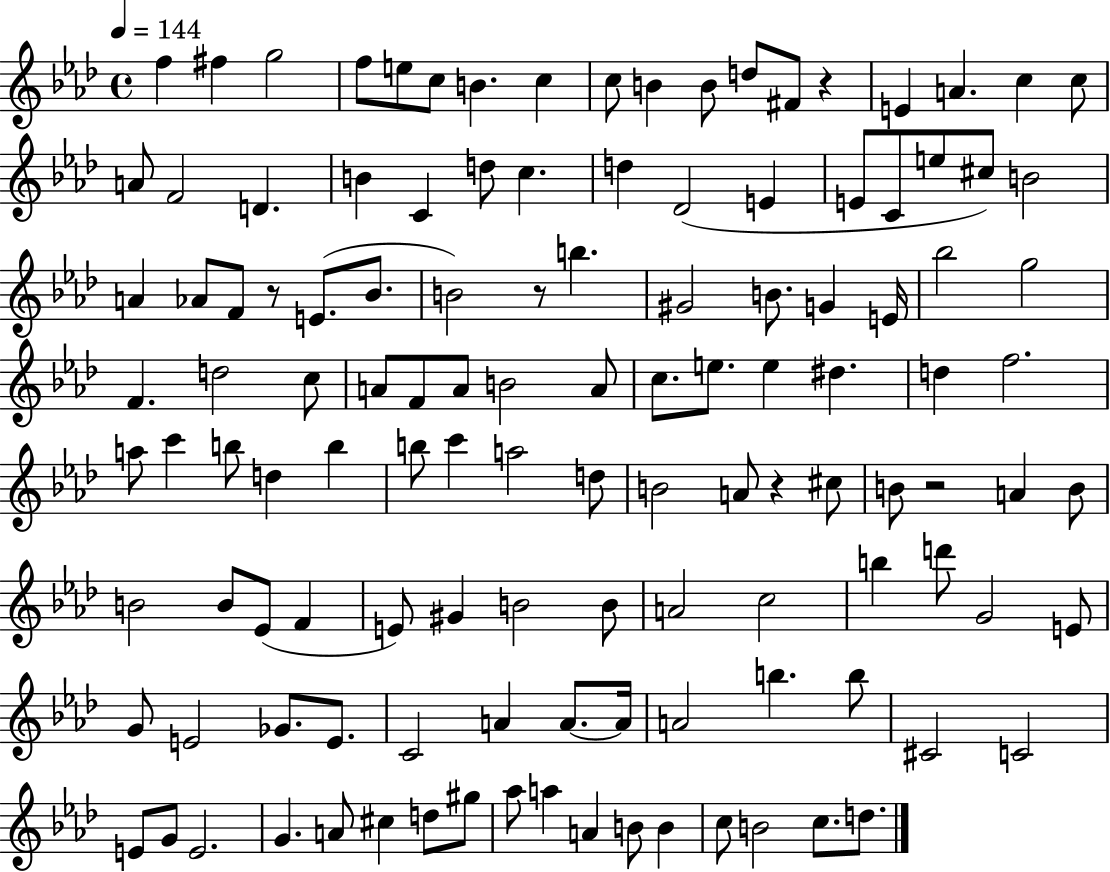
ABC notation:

X:1
T:
M:C
L:1/8
Q:1/4=144
K:Ab
f2 ^f2 g4 | f =e c =B3 c2 | c =B2 =B =d ^F z2 | =E2 =A3 c2 c |
=A F4 =D3 | =B2 C2 =d c3 | =d2 (_D4 =E2 | =E C =e ^c) =B4 |
=A2 _A F z (=E3/2 B3/2 | =B4) z =b3 | ^G4 =B3/2 =G2 =E/2 | b4 g4 |
F3 =d4 c | =A F =A =B4 =A | c3/2 =e3/2 =e2 ^d3 | =d2 f6 |
=a c'2 =b =d2 =b2 | =b c'2 =a4 =d | =B4 =A z2 ^c | =B z4 =A2 =B |
=B4 =B (E F2 | =E) ^G2 =B4 =B | =A4 c4 | =b2 =d' G4 =E |
G =E4 _G3/2 =E3/2 | C4 =A2 =A3/2- =A/2 | =A4 =b3 =b | ^C4 =C4 |
=E G =E6 | G3 =A ^c2 =d ^g | a =a2 =A2 =B =B2 | c =B4 c3/2 =d3/2 |]